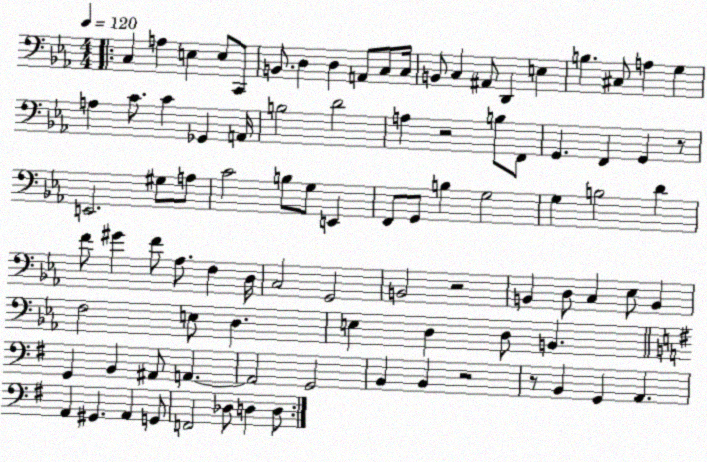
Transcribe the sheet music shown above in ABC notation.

X:1
T:
M:4/4
L:1/8
Q:1/4=120
K:Eb clef=bass
|: C,2 =A,2 =E,2 =E, C,, | =B,,3/2 D,2 D,2 =A,, C, C,/2 | =B,, C,2 ^A,, D,,2 =E,2 | =B,3 ^C, =A,2 G,2 |
=A,2 C3/2 C2 _G,,2 =A,,/2 | =B,4 D4 | =A,2 z4 =B, F,, | G,,3 F,,2 G,,2 z |
=E,,6 ^G, =A, | C4 =B, G, =E,,2 | F,, G,, =B,2 G,4 | G,2 =B,4 D2 |
F ^G2 F A,3/2 F,2 D,/2 | C,4 G,,4 | =B,,4 z4 | =B,,2 D, C,2 E, =B,,2 |
F,4 =E, D,3 | =E,2 D,2 D, =B,,3 ||
K:G clef=bass
G,,2 B,,2 ^A,, =A,,3- | A,,4 G,,4 | B,,2 B,,2 z4 | z B,,2 G,,2 A,,3 |
A,,2 ^G,,3 A,,2 =G,, | =F,,4 _D, =D,2 =D, :|